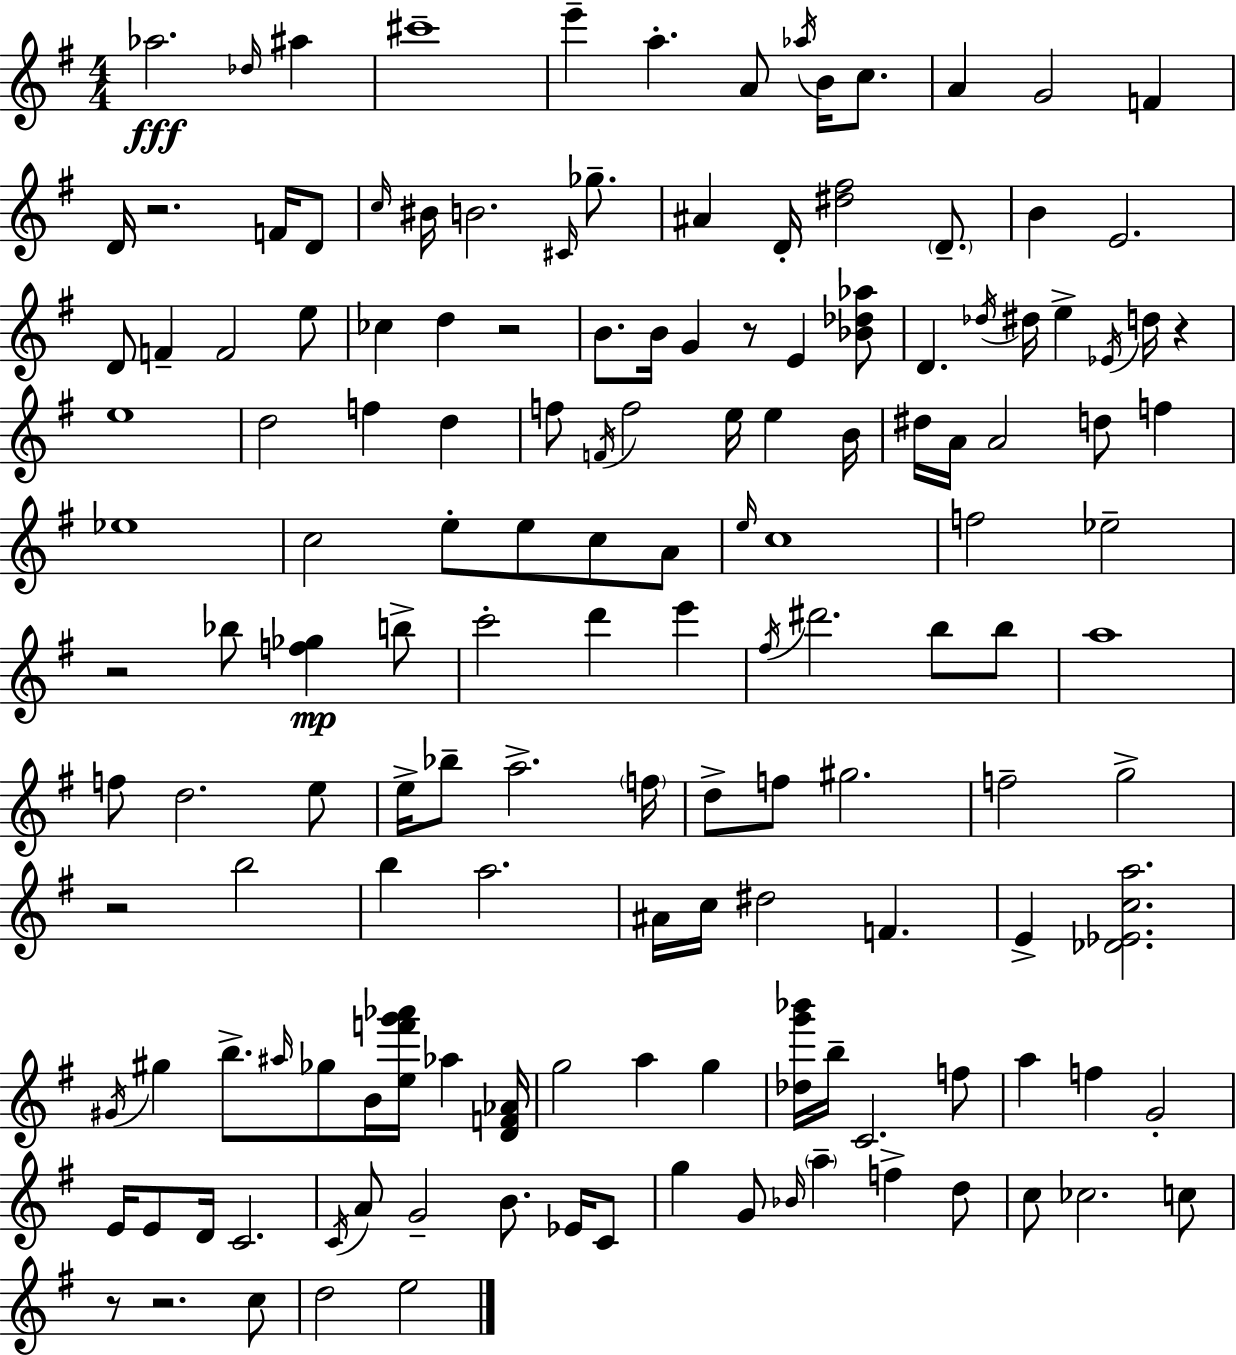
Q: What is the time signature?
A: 4/4